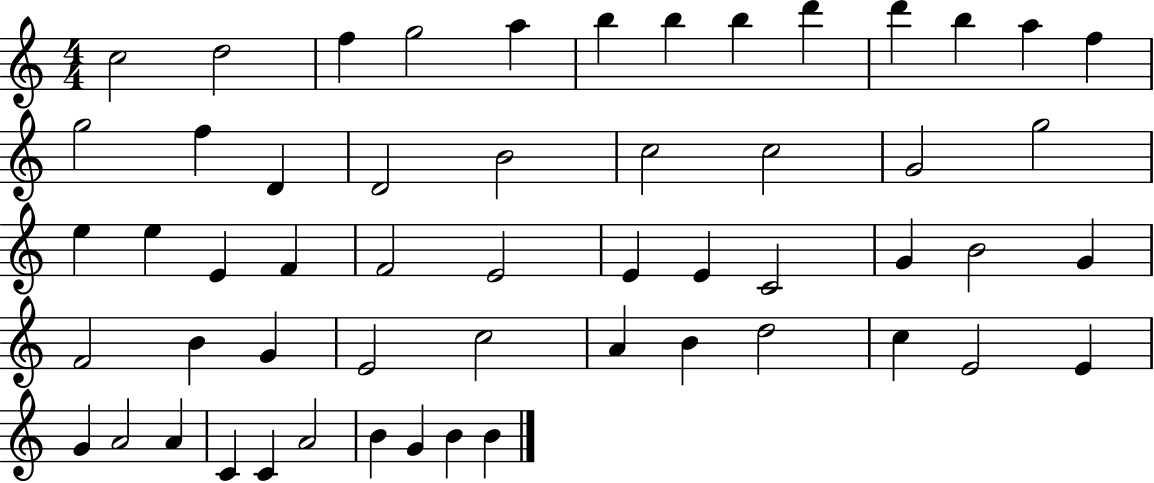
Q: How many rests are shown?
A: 0